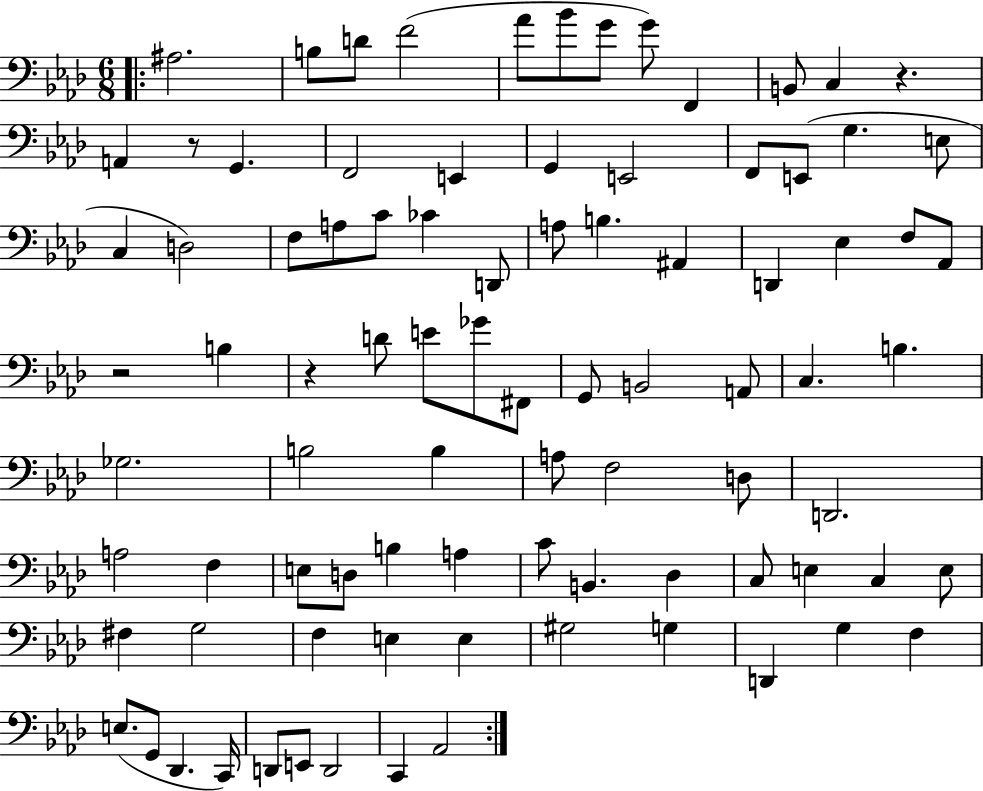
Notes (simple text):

A#3/h. B3/e D4/e F4/h Ab4/e Bb4/e G4/e G4/e F2/q B2/e C3/q R/q. A2/q R/e G2/q. F2/h E2/q G2/q E2/h F2/e E2/e G3/q. E3/e C3/q D3/h F3/e A3/e C4/e Cb4/q D2/e A3/e B3/q. A#2/q D2/q Eb3/q F3/e Ab2/e R/h B3/q R/q D4/e E4/e Gb4/e F#2/e G2/e B2/h A2/e C3/q. B3/q. Gb3/h. B3/h B3/q A3/e F3/h D3/e D2/h. A3/h F3/q E3/e D3/e B3/q A3/q C4/e B2/q. Db3/q C3/e E3/q C3/q E3/e F#3/q G3/h F3/q E3/q E3/q G#3/h G3/q D2/q G3/q F3/q E3/e. G2/e Db2/q. C2/s D2/e E2/e D2/h C2/q Ab2/h